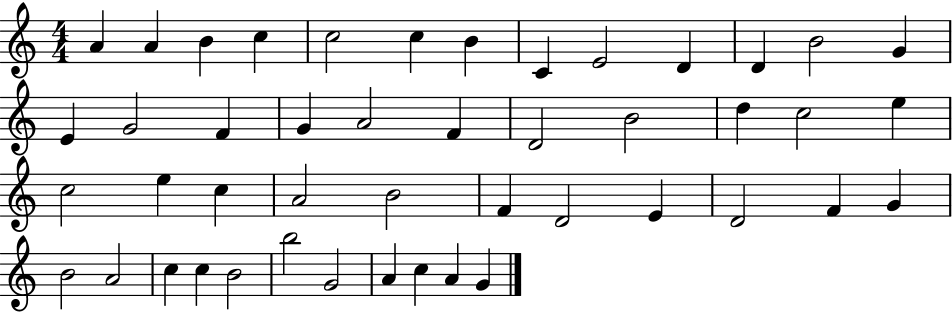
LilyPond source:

{
  \clef treble
  \numericTimeSignature
  \time 4/4
  \key c \major
  a'4 a'4 b'4 c''4 | c''2 c''4 b'4 | c'4 e'2 d'4 | d'4 b'2 g'4 | \break e'4 g'2 f'4 | g'4 a'2 f'4 | d'2 b'2 | d''4 c''2 e''4 | \break c''2 e''4 c''4 | a'2 b'2 | f'4 d'2 e'4 | d'2 f'4 g'4 | \break b'2 a'2 | c''4 c''4 b'2 | b''2 g'2 | a'4 c''4 a'4 g'4 | \break \bar "|."
}